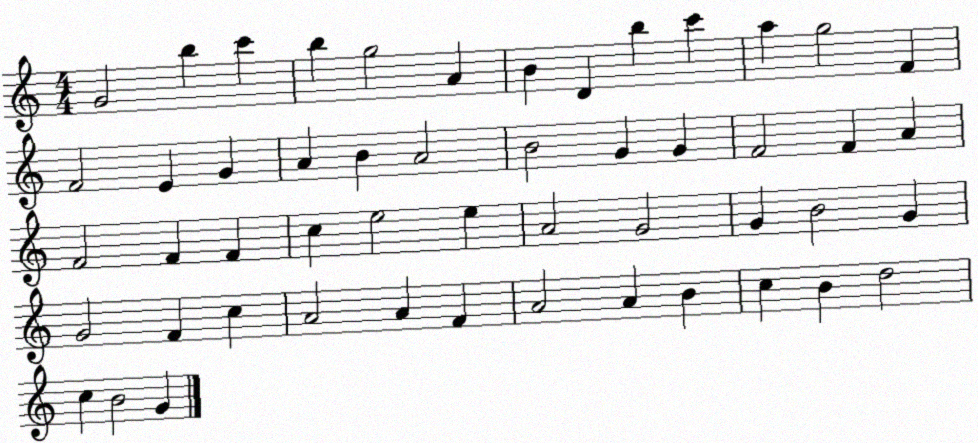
X:1
T:
M:4/4
L:1/8
K:C
G4 b2 c'2 | b2 g4 A2 | B2 D2 b2 c'2 | a2 g4 F2 |
F4 E2 G2 | A2 B2 A4 | B4 G2 G2 | F4 F2 A2 |
F4 F2 F2 | c2 e4 e2 | A4 G4 | G2 B4 G2 |
G4 F2 c2 | A4 A2 F2 | A4 A2 B2 | c2 B2 d4 |
c2 B4 G2 |]